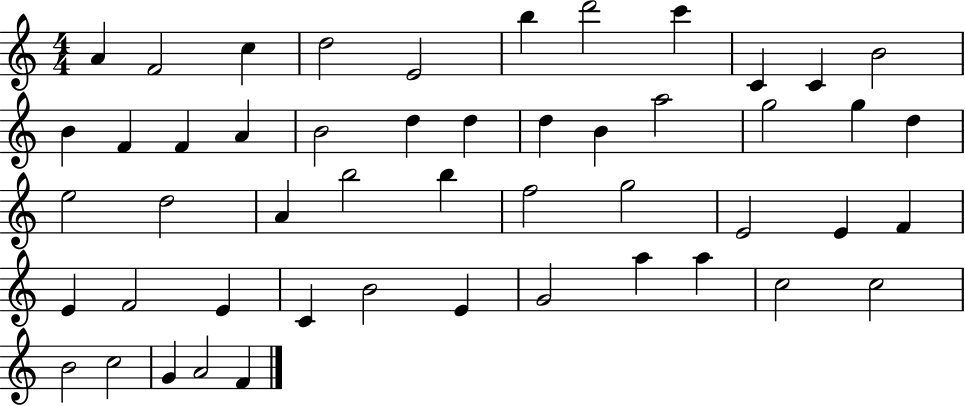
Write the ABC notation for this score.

X:1
T:
M:4/4
L:1/8
K:C
A2 F4 c2 | d4 E4 | b2 d'4 c'2 | C2 C2 B4 |
B2 F2 F2 A2 | B4 d2 d2 | d2 B2 a4 | g4 g2 d2 |
e4 d4 | A2 b4 b2 | f4 g4 | E4 E2 F2 |
E2 F4 E2 | C2 B4 E2 | G4 a2 a2 | c4 c4 |
B4 c4 | G2 A4 F2 |]